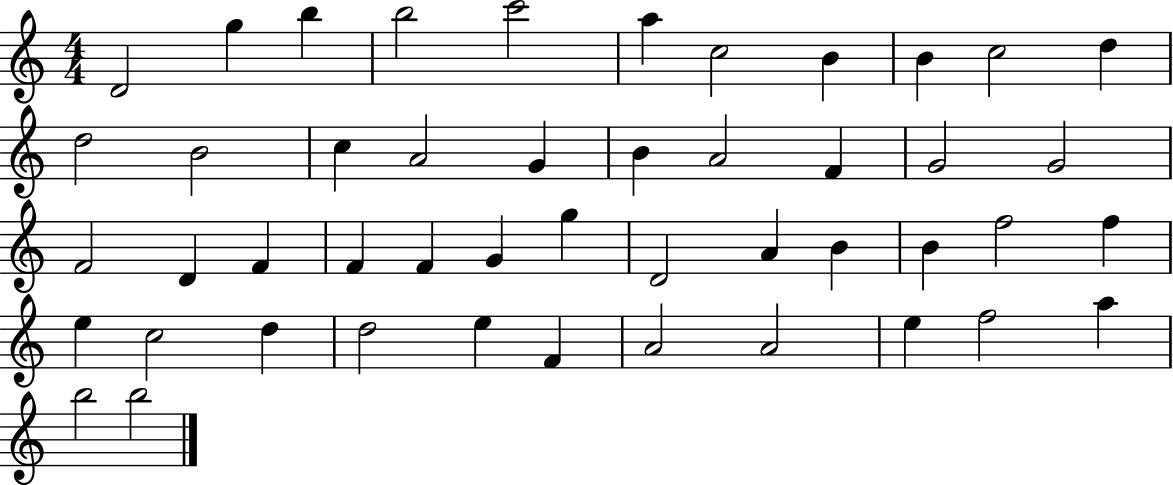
{
  \clef treble
  \numericTimeSignature
  \time 4/4
  \key c \major
  d'2 g''4 b''4 | b''2 c'''2 | a''4 c''2 b'4 | b'4 c''2 d''4 | \break d''2 b'2 | c''4 a'2 g'4 | b'4 a'2 f'4 | g'2 g'2 | \break f'2 d'4 f'4 | f'4 f'4 g'4 g''4 | d'2 a'4 b'4 | b'4 f''2 f''4 | \break e''4 c''2 d''4 | d''2 e''4 f'4 | a'2 a'2 | e''4 f''2 a''4 | \break b''2 b''2 | \bar "|."
}